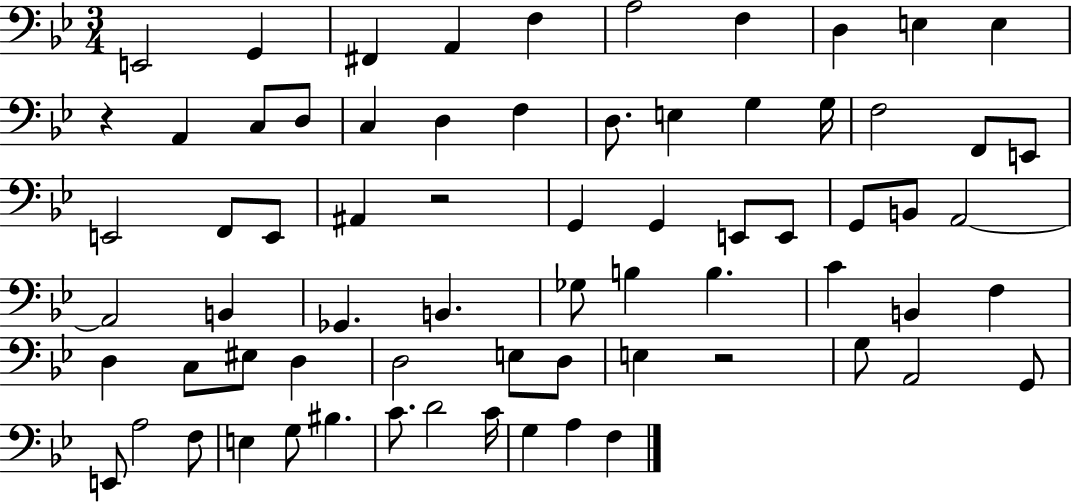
{
  \clef bass
  \numericTimeSignature
  \time 3/4
  \key bes \major
  e,2 g,4 | fis,4 a,4 f4 | a2 f4 | d4 e4 e4 | \break r4 a,4 c8 d8 | c4 d4 f4 | d8. e4 g4 g16 | f2 f,8 e,8 | \break e,2 f,8 e,8 | ais,4 r2 | g,4 g,4 e,8 e,8 | g,8 b,8 a,2~ | \break a,2 b,4 | ges,4. b,4. | ges8 b4 b4. | c'4 b,4 f4 | \break d4 c8 eis8 d4 | d2 e8 d8 | e4 r2 | g8 a,2 g,8 | \break e,8 a2 f8 | e4 g8 bis4. | c'8. d'2 c'16 | g4 a4 f4 | \break \bar "|."
}